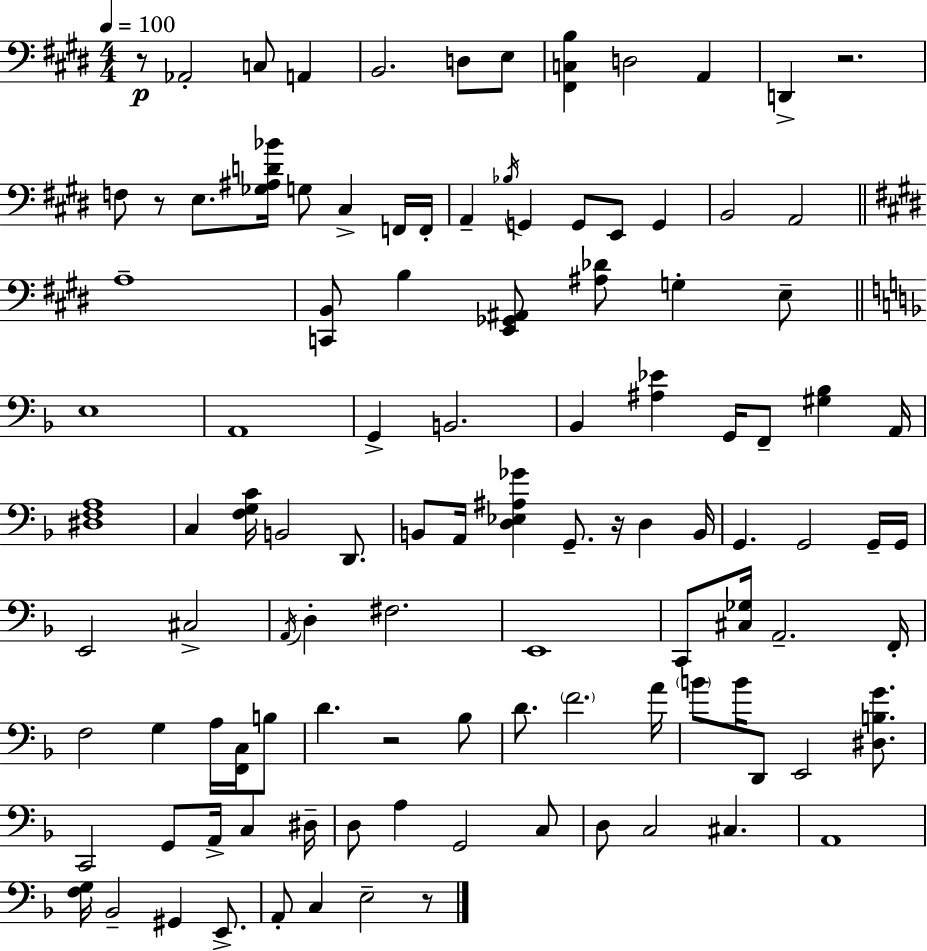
R/e Ab2/h C3/e A2/q B2/h. D3/e E3/e [F#2,C3,B3]/q D3/h A2/q D2/q R/h. F3/e R/e E3/e. [Gb3,A#3,D4,Bb4]/s G3/e C#3/q F2/s F2/s A2/q {Bb3/s} G2/q G2/e E2/e G2/q B2/h A2/h A3/w [C2,B2]/e B3/q [E2,Gb2,A#2]/e [A#3,Db4]/e G3/q E3/e E3/w A2/w G2/q B2/h. Bb2/q [A#3,Eb4]/q G2/s F2/e [G#3,Bb3]/q A2/s [D#3,F3,A3]/w C3/q [F3,G3,C4]/s B2/h D2/e. B2/e A2/s [D3,Eb3,A#3,Gb4]/q G2/e. R/s D3/q B2/s G2/q. G2/h G2/s G2/s E2/h C#3/h {A2/s} D3/q F#3/h. E2/w C2/e [C#3,Gb3]/s A2/h. F2/s F3/h G3/q A3/s [F2,C3]/s B3/e D4/q. R/h Bb3/e D4/e. F4/h. A4/s B4/e B4/s D2/e E2/h [D#3,B3,G4]/e. C2/h G2/e A2/s C3/q D#3/s D3/e A3/q G2/h C3/e D3/e C3/h C#3/q. A2/w [F3,G3]/s Bb2/h G#2/q E2/e. A2/e C3/q E3/h R/e